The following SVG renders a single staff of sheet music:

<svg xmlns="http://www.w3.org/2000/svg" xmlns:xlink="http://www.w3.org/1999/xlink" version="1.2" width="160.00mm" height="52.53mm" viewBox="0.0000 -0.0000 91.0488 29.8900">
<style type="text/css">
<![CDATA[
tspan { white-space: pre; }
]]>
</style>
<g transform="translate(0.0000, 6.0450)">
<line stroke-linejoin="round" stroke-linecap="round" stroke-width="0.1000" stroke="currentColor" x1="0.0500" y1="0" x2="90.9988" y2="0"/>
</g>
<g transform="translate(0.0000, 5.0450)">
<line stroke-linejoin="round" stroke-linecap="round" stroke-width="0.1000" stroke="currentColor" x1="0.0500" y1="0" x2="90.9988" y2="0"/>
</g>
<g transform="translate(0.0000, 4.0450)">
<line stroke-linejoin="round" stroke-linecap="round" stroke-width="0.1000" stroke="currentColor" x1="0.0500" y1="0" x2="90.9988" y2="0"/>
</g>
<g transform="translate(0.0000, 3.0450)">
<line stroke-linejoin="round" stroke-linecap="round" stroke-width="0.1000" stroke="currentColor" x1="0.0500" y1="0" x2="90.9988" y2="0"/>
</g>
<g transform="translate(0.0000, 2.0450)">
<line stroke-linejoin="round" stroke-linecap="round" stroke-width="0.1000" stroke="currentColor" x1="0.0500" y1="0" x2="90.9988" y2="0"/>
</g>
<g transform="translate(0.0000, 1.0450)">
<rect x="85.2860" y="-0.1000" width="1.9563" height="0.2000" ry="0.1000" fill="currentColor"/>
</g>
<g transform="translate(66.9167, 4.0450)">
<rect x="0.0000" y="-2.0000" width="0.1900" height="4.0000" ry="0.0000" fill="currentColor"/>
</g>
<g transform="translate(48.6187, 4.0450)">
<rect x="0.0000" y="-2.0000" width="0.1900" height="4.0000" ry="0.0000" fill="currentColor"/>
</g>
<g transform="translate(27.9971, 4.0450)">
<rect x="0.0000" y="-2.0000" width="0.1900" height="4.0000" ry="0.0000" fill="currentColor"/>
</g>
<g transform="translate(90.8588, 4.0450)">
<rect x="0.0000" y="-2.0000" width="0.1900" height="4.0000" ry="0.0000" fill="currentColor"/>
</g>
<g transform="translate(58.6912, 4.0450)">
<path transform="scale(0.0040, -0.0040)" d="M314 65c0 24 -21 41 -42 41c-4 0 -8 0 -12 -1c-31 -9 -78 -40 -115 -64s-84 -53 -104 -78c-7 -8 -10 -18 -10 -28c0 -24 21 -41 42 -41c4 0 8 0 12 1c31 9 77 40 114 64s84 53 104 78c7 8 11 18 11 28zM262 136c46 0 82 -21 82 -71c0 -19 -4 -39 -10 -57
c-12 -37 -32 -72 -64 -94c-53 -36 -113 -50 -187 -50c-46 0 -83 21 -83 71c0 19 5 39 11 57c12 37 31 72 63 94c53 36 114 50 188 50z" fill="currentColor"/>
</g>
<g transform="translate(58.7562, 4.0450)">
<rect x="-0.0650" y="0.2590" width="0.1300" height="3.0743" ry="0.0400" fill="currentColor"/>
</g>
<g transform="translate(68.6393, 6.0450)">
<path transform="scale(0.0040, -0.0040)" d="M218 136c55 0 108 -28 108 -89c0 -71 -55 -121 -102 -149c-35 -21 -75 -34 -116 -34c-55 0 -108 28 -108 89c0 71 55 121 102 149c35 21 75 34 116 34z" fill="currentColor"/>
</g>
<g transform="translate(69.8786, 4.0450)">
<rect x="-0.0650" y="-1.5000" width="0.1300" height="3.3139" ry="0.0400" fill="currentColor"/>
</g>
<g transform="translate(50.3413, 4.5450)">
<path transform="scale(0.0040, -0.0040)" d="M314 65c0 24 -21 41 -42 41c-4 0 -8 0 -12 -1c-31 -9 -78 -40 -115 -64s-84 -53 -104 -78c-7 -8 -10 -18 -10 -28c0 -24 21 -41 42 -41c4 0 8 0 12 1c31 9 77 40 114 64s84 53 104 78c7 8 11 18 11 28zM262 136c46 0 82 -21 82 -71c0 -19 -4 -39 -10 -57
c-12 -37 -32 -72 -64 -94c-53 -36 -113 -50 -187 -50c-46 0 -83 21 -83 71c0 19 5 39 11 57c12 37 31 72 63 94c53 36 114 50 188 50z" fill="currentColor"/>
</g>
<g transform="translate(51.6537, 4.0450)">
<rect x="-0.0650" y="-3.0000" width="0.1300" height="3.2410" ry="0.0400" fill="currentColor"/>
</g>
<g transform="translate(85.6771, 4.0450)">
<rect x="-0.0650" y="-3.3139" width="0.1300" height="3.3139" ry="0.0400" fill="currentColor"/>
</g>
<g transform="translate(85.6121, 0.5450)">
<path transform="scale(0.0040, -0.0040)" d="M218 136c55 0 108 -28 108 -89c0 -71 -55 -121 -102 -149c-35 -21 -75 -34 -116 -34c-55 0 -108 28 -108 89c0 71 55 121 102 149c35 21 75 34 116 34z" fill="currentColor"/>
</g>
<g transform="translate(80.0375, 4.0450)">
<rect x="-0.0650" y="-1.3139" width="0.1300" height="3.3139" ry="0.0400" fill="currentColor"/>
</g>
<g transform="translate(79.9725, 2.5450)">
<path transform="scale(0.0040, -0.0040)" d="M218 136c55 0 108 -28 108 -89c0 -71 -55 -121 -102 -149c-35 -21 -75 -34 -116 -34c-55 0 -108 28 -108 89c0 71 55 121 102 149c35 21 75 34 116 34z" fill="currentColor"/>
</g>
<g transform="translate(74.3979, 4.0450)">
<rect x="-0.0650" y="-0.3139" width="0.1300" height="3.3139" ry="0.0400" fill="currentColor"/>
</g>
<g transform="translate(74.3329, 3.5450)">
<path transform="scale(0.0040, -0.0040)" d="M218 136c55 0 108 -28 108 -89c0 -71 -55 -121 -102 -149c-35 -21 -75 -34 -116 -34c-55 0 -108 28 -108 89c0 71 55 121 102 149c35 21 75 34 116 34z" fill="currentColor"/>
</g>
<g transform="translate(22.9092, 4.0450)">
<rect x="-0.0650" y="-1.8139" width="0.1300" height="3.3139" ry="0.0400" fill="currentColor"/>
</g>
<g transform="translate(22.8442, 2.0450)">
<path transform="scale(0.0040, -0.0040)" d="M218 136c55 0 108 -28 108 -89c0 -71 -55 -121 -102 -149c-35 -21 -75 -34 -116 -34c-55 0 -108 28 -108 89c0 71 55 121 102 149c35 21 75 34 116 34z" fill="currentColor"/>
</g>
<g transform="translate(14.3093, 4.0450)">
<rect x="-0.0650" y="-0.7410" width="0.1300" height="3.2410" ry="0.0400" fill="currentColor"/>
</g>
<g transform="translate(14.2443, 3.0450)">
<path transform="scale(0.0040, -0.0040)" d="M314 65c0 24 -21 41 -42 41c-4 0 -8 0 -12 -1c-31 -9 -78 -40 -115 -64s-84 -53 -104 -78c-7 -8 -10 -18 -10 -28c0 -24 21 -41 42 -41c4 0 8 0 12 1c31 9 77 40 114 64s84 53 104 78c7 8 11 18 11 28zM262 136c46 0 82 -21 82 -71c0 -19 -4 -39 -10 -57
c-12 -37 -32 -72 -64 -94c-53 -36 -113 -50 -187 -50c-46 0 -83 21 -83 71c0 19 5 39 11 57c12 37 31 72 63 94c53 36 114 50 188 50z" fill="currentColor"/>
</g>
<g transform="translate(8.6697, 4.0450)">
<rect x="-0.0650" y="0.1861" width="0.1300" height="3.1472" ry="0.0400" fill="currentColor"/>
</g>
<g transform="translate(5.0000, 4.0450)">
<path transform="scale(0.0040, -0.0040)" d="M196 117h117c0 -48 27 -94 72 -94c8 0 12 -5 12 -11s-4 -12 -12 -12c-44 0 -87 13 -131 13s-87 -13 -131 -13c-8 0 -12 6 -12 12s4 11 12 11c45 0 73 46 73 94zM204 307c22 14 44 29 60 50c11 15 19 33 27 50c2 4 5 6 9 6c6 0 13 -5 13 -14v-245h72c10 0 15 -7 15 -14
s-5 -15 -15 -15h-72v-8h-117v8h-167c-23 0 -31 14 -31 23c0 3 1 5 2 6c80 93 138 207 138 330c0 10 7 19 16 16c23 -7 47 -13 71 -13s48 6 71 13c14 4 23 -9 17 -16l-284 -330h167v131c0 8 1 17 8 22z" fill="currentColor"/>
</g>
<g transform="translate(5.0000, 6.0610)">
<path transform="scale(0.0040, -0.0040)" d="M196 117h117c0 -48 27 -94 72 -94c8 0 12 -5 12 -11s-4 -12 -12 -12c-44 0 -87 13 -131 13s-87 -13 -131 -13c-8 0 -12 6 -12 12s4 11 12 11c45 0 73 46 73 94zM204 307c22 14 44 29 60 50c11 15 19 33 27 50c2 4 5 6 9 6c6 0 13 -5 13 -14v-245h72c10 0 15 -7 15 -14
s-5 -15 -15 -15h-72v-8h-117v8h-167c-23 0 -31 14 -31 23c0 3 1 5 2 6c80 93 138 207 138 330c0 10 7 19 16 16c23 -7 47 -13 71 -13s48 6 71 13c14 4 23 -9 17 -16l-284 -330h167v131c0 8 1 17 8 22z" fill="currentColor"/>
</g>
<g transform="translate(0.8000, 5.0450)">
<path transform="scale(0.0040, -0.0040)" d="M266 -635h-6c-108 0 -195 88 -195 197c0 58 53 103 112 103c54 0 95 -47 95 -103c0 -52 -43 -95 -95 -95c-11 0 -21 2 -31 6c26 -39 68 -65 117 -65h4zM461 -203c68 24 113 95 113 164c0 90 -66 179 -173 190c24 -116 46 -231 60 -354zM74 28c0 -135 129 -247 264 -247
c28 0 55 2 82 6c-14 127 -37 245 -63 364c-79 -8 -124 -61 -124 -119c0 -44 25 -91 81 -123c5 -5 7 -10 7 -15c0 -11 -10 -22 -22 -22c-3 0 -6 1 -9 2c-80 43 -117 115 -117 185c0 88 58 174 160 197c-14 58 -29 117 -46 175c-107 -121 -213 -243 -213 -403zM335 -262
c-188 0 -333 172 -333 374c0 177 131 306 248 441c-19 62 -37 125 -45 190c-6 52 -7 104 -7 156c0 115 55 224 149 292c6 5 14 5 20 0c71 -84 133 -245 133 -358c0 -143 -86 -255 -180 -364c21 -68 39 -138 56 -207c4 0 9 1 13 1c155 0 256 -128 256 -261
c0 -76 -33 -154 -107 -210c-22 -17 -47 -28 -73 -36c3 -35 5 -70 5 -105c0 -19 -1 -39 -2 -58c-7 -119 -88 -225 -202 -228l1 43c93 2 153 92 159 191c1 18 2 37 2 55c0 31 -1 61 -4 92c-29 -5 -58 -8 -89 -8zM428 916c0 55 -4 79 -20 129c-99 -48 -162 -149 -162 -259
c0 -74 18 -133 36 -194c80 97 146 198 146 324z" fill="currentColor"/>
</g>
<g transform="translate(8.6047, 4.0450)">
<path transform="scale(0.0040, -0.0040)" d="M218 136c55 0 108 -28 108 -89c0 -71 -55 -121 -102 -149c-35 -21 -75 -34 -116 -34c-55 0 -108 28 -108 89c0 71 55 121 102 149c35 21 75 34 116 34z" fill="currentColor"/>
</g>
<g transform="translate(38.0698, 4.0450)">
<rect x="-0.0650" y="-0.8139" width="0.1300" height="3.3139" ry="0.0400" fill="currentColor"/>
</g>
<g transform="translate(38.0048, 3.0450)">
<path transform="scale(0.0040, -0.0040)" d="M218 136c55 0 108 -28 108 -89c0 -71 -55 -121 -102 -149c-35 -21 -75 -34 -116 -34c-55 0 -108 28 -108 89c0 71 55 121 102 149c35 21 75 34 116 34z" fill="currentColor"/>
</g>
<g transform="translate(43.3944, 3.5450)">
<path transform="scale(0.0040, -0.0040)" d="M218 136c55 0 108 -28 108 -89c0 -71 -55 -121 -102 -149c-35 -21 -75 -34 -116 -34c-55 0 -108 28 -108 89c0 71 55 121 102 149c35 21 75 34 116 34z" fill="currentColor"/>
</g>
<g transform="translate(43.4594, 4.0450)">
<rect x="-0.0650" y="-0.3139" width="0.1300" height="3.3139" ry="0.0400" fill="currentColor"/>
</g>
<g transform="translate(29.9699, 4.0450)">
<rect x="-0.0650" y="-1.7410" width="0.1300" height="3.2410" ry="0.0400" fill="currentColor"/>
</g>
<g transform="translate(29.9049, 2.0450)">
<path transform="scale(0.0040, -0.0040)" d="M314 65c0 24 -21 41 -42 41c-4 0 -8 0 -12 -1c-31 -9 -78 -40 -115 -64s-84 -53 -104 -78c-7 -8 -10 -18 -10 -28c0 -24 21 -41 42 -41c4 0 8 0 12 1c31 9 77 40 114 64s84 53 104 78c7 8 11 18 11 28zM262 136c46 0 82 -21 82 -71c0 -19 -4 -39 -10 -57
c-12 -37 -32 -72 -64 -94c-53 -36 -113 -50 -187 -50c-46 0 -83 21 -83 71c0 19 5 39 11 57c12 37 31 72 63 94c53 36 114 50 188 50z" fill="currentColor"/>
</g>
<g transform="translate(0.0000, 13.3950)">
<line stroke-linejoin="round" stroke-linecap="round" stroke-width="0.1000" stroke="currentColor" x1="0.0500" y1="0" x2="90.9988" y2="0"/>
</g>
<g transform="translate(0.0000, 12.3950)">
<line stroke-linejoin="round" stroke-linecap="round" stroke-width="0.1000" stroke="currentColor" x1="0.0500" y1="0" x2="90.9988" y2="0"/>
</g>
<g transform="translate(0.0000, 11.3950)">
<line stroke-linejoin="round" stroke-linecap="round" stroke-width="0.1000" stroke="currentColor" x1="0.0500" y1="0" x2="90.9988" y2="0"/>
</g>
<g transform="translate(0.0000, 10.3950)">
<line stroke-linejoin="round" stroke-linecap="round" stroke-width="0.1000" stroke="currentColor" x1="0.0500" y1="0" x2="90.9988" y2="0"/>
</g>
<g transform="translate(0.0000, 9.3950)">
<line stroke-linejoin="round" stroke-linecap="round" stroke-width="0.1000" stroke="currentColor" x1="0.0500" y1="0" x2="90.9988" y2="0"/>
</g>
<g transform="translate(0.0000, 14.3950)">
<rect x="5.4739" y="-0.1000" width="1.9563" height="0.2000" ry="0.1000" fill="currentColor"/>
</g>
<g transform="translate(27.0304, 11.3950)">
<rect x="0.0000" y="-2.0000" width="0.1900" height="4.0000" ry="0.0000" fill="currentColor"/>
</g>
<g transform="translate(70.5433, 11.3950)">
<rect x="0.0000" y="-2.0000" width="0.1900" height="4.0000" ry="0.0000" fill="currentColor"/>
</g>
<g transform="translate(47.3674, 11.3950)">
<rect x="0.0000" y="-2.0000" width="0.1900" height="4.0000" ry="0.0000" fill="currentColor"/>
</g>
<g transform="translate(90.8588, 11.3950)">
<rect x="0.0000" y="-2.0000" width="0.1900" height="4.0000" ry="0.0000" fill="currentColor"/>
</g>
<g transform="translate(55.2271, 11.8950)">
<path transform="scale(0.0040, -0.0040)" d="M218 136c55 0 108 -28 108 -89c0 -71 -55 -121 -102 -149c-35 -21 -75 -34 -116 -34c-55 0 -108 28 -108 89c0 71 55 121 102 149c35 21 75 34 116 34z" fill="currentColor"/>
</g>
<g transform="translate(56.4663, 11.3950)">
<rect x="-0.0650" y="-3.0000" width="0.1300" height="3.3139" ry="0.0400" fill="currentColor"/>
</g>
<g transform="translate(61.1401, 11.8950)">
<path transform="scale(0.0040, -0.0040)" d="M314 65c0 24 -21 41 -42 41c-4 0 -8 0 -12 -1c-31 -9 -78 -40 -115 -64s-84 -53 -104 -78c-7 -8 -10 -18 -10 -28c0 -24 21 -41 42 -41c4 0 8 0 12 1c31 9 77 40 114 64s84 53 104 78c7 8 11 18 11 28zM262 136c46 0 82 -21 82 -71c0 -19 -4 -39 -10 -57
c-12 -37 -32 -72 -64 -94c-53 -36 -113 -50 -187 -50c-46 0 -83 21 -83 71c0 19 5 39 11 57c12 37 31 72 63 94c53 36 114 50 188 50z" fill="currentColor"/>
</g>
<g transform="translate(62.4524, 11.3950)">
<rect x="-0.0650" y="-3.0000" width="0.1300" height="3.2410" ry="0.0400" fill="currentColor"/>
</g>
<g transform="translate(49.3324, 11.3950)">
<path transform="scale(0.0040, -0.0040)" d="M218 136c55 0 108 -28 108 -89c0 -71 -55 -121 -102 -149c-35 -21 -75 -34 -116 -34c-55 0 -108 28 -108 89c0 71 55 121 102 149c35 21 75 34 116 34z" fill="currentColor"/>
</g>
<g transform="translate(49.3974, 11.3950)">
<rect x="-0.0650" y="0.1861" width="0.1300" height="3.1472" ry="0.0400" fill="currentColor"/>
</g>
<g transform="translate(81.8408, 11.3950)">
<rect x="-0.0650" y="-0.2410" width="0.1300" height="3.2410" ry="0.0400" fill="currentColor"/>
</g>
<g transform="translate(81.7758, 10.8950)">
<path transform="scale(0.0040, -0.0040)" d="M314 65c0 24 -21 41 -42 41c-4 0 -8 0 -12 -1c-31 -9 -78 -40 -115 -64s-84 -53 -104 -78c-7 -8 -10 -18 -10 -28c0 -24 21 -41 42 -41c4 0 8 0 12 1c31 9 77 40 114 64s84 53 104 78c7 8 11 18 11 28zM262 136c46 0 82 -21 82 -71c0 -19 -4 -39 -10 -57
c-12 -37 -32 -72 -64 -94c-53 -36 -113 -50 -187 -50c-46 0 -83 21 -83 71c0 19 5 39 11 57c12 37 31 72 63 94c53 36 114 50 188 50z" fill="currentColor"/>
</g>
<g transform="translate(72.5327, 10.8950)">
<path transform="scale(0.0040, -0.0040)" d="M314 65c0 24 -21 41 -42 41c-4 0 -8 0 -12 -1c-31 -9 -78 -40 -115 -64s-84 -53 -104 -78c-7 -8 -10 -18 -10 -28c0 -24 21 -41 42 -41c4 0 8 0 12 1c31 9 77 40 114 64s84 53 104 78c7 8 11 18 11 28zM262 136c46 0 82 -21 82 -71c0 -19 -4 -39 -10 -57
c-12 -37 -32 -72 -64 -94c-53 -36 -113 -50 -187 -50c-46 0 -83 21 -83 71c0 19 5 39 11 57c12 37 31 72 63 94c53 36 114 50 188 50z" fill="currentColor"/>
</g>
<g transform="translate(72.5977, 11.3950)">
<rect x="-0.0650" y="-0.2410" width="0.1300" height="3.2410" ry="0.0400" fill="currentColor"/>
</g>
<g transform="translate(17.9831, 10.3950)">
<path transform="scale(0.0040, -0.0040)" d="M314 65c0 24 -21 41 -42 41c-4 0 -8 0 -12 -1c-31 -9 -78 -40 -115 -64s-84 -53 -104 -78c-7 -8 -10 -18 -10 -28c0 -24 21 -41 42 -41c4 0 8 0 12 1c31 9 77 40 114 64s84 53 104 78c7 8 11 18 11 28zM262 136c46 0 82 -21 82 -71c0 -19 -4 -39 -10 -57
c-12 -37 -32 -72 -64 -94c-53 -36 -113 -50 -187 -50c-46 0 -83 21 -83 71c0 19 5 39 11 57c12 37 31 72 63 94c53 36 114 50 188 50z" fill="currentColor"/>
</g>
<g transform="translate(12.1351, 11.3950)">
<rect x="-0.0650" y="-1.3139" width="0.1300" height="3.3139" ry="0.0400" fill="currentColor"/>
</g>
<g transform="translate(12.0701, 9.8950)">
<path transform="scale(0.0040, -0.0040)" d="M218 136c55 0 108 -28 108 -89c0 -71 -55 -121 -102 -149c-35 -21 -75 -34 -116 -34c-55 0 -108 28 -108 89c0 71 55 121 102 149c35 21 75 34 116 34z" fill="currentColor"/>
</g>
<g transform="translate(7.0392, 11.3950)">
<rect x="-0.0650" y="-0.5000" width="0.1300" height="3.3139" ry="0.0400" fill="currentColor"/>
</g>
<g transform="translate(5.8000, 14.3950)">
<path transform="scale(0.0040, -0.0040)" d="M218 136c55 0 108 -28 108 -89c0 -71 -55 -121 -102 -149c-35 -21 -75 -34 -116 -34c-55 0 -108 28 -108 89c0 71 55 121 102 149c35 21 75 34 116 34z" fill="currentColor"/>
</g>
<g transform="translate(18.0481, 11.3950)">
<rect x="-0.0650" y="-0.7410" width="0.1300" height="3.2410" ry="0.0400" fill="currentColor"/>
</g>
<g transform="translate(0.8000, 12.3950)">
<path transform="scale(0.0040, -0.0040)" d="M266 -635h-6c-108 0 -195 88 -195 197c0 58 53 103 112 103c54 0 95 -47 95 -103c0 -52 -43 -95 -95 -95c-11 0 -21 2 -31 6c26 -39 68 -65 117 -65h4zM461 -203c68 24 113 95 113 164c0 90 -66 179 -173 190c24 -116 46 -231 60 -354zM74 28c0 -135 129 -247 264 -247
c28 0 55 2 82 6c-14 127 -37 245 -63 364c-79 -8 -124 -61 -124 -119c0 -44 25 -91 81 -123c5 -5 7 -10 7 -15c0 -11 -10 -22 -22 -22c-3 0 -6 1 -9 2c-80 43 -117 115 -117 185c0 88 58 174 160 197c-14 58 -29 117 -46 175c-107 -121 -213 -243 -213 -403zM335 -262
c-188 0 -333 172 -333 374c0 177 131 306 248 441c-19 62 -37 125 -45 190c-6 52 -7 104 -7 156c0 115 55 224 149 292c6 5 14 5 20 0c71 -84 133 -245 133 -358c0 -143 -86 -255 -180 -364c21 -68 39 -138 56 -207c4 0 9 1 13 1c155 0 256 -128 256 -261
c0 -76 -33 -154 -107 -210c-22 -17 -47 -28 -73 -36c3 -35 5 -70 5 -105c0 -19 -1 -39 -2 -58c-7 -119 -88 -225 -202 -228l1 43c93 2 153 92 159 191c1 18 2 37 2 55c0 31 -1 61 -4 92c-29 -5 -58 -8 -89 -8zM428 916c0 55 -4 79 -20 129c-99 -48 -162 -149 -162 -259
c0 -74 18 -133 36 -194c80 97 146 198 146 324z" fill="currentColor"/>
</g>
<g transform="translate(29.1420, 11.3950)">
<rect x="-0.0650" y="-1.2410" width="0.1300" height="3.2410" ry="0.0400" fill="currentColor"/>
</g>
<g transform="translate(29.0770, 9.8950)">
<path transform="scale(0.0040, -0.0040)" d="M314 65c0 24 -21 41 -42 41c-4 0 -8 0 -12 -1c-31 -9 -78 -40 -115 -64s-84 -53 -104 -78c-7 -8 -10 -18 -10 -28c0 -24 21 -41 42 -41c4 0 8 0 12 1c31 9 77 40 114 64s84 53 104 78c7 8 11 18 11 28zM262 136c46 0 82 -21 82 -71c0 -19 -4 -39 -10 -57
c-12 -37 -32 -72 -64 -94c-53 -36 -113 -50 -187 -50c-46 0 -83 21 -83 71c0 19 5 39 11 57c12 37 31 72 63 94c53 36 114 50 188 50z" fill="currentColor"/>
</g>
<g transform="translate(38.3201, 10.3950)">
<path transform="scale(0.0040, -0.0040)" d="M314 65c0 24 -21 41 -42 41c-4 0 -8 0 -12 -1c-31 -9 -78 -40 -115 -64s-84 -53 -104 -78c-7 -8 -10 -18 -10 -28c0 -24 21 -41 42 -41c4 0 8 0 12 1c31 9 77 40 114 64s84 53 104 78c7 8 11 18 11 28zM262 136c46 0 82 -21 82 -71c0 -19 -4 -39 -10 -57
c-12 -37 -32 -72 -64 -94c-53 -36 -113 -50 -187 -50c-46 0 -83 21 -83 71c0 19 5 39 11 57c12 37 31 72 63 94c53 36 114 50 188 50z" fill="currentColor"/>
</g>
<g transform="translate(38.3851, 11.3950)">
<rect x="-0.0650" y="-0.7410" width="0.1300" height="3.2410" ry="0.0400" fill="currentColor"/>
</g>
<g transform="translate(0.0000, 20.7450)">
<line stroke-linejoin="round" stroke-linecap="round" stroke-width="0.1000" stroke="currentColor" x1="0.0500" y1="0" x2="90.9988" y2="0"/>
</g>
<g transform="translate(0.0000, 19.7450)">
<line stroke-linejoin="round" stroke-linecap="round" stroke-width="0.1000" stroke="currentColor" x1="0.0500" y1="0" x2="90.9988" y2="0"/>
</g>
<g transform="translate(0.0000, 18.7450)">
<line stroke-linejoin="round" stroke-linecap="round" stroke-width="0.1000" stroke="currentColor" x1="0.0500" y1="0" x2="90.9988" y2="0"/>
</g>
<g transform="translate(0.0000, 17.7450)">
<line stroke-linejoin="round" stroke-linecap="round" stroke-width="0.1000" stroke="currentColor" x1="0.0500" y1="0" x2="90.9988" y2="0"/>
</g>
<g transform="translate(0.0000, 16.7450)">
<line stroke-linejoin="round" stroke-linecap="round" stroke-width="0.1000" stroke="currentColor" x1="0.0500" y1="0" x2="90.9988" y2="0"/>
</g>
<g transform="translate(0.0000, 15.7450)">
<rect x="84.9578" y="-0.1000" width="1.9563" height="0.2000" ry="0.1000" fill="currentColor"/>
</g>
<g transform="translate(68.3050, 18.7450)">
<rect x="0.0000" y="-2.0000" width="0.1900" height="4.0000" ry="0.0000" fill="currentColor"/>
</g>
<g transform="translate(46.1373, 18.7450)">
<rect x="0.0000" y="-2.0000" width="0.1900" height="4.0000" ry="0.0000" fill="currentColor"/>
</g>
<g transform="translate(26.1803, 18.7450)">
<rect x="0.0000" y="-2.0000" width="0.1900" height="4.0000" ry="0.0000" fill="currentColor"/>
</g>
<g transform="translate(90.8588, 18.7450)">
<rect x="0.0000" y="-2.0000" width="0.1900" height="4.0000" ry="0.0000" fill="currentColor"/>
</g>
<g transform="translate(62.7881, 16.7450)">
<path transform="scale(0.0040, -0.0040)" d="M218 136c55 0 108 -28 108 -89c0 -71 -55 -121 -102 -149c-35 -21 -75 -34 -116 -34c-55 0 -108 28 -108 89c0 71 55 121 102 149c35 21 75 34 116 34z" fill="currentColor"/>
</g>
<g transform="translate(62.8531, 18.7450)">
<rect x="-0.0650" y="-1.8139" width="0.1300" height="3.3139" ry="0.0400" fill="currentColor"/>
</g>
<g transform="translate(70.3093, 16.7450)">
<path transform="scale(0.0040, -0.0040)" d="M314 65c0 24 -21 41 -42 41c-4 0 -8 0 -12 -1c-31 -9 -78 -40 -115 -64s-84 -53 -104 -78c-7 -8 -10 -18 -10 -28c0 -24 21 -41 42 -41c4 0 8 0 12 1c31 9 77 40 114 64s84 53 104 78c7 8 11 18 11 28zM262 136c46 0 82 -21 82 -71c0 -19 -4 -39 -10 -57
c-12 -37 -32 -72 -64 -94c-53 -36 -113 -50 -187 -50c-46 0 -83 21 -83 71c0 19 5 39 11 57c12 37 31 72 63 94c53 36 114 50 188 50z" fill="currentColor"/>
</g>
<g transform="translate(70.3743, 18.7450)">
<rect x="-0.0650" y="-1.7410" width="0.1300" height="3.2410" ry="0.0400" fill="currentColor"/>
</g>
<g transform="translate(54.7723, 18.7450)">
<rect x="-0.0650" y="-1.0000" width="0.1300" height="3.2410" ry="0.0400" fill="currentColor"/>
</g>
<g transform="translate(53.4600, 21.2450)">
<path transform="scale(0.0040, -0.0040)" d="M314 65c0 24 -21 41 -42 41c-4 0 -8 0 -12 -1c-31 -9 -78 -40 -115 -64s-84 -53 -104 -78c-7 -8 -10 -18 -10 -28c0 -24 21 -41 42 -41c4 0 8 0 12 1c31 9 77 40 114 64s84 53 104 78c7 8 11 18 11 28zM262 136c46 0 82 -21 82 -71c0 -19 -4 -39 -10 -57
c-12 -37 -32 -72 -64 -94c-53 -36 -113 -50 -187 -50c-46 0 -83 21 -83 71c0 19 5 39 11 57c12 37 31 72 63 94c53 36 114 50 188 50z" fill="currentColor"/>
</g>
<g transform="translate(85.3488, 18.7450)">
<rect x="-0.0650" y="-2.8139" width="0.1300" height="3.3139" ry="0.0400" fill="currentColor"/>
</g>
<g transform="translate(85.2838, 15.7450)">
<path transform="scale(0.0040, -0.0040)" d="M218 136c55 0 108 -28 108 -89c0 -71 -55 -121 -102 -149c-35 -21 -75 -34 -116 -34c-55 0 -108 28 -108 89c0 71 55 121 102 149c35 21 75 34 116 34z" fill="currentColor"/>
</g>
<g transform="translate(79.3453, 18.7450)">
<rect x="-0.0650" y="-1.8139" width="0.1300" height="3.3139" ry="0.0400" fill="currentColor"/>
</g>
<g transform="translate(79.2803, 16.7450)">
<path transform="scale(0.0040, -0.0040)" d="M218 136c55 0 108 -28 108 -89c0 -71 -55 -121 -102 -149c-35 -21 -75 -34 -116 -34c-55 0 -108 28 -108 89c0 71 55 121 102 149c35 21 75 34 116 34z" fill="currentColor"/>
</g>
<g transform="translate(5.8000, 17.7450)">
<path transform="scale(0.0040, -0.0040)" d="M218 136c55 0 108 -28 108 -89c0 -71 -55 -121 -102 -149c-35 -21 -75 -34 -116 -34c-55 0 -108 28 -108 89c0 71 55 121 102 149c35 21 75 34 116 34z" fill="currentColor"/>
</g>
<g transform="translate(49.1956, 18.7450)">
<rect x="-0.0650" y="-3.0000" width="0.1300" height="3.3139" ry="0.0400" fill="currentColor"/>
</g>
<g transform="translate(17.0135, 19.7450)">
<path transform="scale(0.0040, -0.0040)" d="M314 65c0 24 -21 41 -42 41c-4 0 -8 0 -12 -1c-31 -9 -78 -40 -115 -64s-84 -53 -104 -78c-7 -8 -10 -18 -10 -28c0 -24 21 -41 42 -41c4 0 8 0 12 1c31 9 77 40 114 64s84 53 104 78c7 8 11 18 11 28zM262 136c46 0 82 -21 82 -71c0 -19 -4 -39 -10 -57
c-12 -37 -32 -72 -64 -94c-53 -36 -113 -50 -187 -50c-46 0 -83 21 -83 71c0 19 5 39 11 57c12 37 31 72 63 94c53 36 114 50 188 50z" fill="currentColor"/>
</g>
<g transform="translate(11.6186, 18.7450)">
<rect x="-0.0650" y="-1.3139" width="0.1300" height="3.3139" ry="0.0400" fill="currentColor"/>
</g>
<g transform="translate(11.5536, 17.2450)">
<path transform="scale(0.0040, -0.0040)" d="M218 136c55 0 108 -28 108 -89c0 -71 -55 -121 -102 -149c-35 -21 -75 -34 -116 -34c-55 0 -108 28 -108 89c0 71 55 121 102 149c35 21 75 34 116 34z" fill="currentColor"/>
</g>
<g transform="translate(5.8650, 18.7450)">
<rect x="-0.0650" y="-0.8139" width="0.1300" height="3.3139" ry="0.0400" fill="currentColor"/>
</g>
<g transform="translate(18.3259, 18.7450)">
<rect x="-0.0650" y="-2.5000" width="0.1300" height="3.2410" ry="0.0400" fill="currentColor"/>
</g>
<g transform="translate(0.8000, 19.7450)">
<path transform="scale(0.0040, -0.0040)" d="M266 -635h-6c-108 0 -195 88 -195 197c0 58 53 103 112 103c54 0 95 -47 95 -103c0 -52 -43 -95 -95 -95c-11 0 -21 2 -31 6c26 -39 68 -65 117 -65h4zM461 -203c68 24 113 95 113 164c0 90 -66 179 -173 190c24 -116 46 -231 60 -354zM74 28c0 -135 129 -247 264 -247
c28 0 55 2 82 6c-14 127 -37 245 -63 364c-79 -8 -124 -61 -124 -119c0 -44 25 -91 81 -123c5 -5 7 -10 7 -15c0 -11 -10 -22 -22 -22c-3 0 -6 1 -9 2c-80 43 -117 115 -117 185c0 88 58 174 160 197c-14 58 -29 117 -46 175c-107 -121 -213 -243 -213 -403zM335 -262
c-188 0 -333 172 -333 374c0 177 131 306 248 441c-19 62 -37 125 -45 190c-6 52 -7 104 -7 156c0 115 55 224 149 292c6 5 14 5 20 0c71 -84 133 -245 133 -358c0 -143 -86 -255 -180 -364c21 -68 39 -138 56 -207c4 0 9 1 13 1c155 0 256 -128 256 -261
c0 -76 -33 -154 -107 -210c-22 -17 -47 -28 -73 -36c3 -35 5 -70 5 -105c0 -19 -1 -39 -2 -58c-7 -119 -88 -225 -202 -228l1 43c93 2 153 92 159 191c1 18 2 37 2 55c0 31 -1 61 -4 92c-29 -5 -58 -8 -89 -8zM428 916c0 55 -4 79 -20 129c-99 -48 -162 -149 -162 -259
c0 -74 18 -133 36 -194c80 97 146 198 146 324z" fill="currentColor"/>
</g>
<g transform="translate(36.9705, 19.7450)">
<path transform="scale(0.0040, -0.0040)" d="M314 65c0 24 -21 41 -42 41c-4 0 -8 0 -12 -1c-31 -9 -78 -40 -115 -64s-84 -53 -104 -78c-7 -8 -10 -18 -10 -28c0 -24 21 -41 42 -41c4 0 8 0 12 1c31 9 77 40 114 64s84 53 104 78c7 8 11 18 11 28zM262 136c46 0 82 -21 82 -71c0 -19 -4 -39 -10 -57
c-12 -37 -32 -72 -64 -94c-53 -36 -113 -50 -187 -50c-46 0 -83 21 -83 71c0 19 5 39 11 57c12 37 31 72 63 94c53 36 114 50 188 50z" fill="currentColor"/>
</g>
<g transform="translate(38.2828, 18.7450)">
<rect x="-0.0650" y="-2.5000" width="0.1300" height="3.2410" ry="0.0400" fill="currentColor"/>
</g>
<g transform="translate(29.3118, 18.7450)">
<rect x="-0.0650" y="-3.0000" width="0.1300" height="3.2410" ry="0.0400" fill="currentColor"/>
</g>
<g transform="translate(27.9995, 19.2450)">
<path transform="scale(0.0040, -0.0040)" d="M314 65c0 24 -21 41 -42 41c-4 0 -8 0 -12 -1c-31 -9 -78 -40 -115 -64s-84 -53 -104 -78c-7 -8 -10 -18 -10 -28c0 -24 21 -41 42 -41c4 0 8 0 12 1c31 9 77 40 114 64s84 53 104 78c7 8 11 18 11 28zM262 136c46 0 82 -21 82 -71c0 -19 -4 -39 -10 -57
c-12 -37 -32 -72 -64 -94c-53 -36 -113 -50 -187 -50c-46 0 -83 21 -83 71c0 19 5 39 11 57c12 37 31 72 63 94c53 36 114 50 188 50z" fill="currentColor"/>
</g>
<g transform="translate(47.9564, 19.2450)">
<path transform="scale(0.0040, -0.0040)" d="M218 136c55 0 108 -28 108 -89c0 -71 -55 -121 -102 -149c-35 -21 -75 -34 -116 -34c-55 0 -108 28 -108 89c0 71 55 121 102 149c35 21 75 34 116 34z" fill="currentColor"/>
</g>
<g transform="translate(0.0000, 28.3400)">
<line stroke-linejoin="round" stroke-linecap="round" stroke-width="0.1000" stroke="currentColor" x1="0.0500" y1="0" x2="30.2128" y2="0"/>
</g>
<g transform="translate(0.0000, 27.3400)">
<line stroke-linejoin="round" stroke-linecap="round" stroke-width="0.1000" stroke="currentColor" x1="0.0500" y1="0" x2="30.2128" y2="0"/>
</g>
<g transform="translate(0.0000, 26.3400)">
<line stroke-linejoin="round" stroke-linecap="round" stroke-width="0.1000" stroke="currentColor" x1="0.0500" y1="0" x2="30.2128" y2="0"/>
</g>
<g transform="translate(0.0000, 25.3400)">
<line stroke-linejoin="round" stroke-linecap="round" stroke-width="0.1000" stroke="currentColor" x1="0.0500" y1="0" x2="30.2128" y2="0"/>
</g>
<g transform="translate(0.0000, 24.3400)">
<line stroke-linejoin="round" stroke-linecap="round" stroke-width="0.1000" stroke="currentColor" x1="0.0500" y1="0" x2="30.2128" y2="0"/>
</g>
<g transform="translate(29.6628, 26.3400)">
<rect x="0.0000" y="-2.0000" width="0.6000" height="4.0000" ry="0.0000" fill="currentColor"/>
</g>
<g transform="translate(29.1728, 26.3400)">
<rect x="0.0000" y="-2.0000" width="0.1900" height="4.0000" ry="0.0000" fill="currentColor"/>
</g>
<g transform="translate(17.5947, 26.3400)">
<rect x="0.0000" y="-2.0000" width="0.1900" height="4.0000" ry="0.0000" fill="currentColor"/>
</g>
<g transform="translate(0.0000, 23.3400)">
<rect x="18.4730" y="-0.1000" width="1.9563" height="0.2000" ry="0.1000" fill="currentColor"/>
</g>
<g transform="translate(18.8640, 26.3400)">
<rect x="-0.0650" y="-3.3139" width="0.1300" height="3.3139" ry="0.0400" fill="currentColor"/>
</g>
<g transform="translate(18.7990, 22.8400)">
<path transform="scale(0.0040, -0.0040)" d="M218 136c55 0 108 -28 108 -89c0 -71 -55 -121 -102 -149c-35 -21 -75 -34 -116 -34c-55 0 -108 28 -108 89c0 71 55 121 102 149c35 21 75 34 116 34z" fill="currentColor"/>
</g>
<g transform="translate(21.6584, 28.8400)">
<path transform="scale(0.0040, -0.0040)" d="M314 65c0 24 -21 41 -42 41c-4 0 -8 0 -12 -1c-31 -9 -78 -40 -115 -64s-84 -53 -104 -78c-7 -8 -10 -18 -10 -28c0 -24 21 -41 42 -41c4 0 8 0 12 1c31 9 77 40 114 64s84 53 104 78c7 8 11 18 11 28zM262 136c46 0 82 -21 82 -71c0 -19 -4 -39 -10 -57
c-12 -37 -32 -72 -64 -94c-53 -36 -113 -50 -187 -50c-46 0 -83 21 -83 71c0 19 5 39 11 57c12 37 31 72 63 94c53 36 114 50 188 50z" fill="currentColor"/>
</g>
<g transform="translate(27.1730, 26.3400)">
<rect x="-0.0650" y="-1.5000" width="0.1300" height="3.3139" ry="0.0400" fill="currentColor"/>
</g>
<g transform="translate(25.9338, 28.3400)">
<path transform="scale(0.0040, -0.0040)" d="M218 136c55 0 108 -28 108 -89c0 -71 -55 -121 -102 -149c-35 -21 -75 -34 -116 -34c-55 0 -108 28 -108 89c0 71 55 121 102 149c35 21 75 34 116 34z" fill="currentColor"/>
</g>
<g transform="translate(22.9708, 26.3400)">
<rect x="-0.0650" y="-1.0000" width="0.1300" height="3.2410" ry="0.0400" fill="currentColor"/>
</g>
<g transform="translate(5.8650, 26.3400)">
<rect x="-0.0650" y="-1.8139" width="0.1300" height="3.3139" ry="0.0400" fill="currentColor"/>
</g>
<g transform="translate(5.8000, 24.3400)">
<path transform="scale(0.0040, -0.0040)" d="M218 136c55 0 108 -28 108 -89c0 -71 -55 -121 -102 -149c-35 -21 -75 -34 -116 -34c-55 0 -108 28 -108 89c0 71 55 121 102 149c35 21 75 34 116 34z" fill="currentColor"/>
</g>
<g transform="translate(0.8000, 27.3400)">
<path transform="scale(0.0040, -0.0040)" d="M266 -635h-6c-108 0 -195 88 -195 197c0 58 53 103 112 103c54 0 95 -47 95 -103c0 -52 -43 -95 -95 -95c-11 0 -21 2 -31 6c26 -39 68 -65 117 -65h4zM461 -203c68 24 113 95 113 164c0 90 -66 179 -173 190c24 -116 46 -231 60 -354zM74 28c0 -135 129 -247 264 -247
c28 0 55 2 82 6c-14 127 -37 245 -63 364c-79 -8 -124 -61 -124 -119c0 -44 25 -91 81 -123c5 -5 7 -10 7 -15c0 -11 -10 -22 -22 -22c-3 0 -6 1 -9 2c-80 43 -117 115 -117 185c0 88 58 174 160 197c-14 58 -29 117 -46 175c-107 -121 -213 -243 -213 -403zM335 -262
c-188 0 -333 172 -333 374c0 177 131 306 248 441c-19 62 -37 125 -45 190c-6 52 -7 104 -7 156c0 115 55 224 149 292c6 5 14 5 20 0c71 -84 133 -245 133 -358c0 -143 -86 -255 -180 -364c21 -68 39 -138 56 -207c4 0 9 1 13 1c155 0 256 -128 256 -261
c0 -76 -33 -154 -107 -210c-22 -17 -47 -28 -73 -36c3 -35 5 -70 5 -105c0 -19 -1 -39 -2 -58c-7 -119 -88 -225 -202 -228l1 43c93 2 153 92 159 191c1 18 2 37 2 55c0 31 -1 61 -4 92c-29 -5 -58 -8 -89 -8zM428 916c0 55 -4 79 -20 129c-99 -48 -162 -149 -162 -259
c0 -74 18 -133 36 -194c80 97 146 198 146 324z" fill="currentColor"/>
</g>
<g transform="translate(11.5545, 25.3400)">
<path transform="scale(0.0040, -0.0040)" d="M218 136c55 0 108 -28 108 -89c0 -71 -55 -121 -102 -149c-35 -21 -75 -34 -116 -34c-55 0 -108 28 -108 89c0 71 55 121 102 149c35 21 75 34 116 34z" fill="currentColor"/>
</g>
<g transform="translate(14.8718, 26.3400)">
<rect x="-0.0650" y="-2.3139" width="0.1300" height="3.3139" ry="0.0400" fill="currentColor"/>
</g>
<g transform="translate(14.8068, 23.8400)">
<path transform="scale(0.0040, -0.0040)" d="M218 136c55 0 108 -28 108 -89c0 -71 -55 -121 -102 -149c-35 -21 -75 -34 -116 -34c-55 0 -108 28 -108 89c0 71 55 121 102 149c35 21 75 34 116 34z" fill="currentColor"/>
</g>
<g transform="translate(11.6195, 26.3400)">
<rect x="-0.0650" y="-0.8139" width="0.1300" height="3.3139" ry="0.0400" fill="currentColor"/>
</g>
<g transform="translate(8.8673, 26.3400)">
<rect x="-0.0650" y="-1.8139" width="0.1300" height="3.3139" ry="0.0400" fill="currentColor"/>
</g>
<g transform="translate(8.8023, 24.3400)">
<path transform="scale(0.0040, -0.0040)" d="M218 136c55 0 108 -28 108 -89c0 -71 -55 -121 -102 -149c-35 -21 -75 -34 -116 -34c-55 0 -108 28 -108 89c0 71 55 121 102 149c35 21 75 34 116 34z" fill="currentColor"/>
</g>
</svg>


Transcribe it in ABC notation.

X:1
T:
M:4/4
L:1/8
K:C
B2 d4 f2 | f4 d2 c2 | A4 B4 | E2 c2 e2 b2 |
C2 e2 d4 | e4 d4 | B2 A2 A4 | c4 c4 |
d2 e2 G4 | A4 G4 | A2 D4 f2 | f4 f2 a2 |
f2 f2 d2 g2 | b2 D4 E2 |]